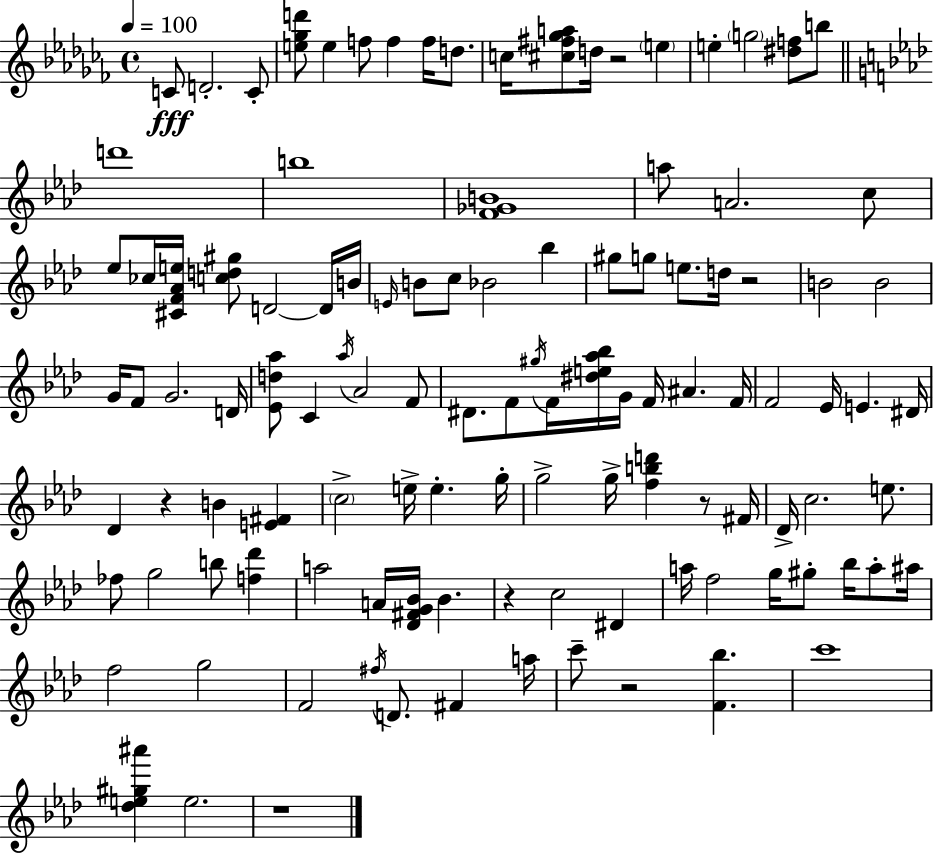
C4/e D4/h. C4/e [E5,Gb5,D6]/e E5/q F5/e F5/q F5/s D5/e. C5/s [C#5,F#5,Gb5,A5]/e D5/s R/h E5/q E5/q G5/h [D#5,F5]/e B5/e D6/w B5/w [F4,Gb4,B4]/w A5/e A4/h. C5/e Eb5/e Cb5/s [C#4,F4,Ab4,E5]/s [C5,D5,G#5]/e D4/h D4/s B4/s {E4/s} B4/e C5/e Bb4/h Bb5/q G#5/e G5/e E5/e. D5/s R/h B4/h B4/h G4/s F4/e G4/h. D4/s [Eb4,D5,Ab5]/e C4/q {Ab5/s} Ab4/h F4/e D#4/e. F4/e {G#5/s} F4/s [D#5,E5,Ab5,Bb5]/s G4/s F4/s A#4/q. F4/s F4/h Eb4/s E4/q. D#4/s Db4/q R/q B4/q [E4,F#4]/q C5/h E5/s E5/q. G5/s G5/h G5/s [F5,B5,D6]/q R/e F#4/s Db4/s C5/h. E5/e. Fb5/e G5/h B5/e [F5,Db6]/q A5/h A4/s [Db4,F#4,G4,Bb4]/s Bb4/q. R/q C5/h D#4/q A5/s F5/h G5/s G#5/e Bb5/s A5/e A#5/s F5/h G5/h F4/h {F#5/s} D4/e. F#4/q A5/s C6/e R/h [F4,Bb5]/q. C6/w [Db5,E5,G#5,A#6]/q E5/h. R/w